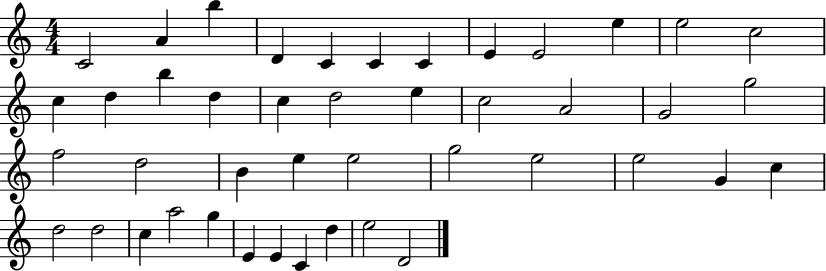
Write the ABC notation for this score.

X:1
T:
M:4/4
L:1/8
K:C
C4 A2 b2 | D2 C2 C2 C2 | E2 E4 e2 | e4 c4 |
c2 d2 b2 d2 | c2 d4 e2 | c4 A4 | G4 g4 |
f4 d4 | B2 e2 e4 | g4 e4 | e4 G2 c2 |
d4 d4 | c2 a4 g2 | E2 E2 C2 d2 | e4 D4 |]